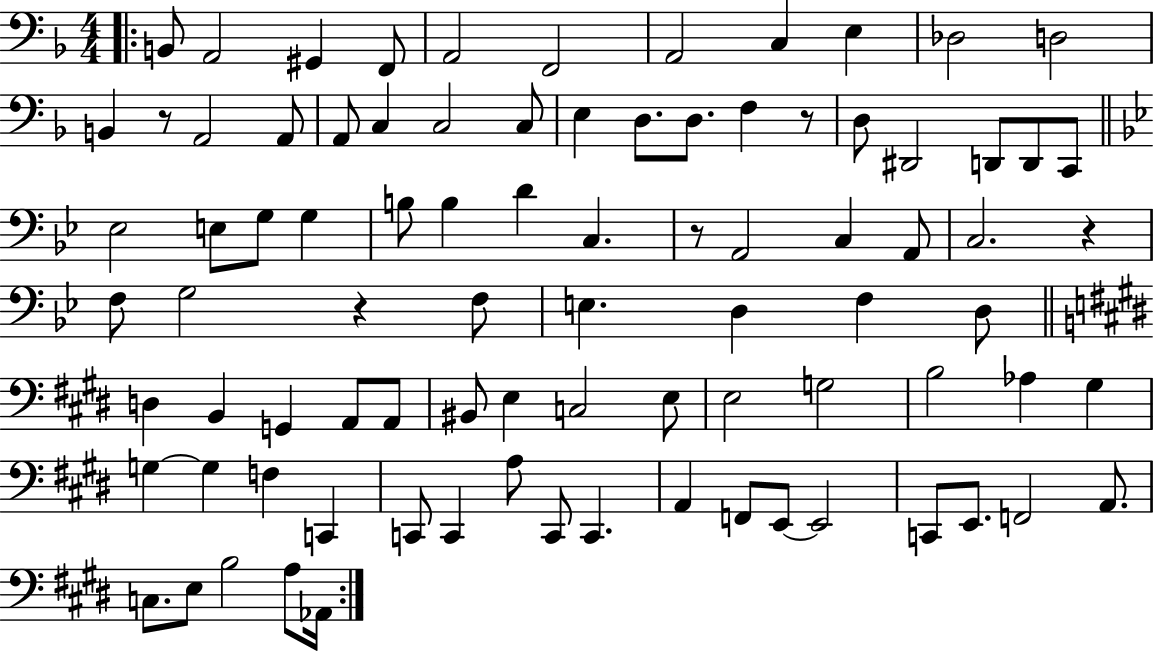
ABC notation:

X:1
T:
M:4/4
L:1/8
K:F clef=bass
|: =B,, A,,4 ^G,,2 F,, | A,,4 F,,4 | A,,4 C,2 E,2 | _D,4 =D,4 |
=B,,2 z A,,4 A,, | A,, C,2 C,4 C, | E,2 D,3/2 D,3/2 F,2 z | D, ^D,,4 =D,, =D,, C,, ||
K:Bb clef=bass
E,4 =E, G, G,2 | =B, =B,2 D2 C,3 | z A,,4 C,2 A,, | C,6 z2 |
F, G,4 z2 F, | =E,3 D,2 F,2 D, ||
K:E clef=bass
=D,2 B,,2 =G,,2 A,, A,, | ^B,, E,2 =C,4 E, | E,4 =G,4 | B,4 _A,2 G,2 |
=G,2- =G,2 =F,2 =C,,2 | =C,, =C,,2 A, =C,, =C,,3 | A,,2 =F,, E,,- E,,4 | =C,, E,,3/2 =F,,4 A,,3/2 |
=C,3/2 E, B,4 A, _A,,/2 :|